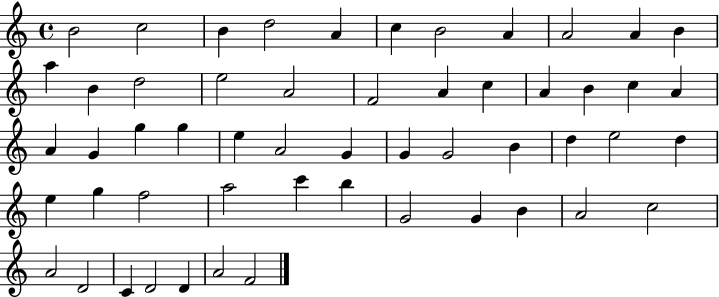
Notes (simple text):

B4/h C5/h B4/q D5/h A4/q C5/q B4/h A4/q A4/h A4/q B4/q A5/q B4/q D5/h E5/h A4/h F4/h A4/q C5/q A4/q B4/q C5/q A4/q A4/q G4/q G5/q G5/q E5/q A4/h G4/q G4/q G4/h B4/q D5/q E5/h D5/q E5/q G5/q F5/h A5/h C6/q B5/q G4/h G4/q B4/q A4/h C5/h A4/h D4/h C4/q D4/h D4/q A4/h F4/h